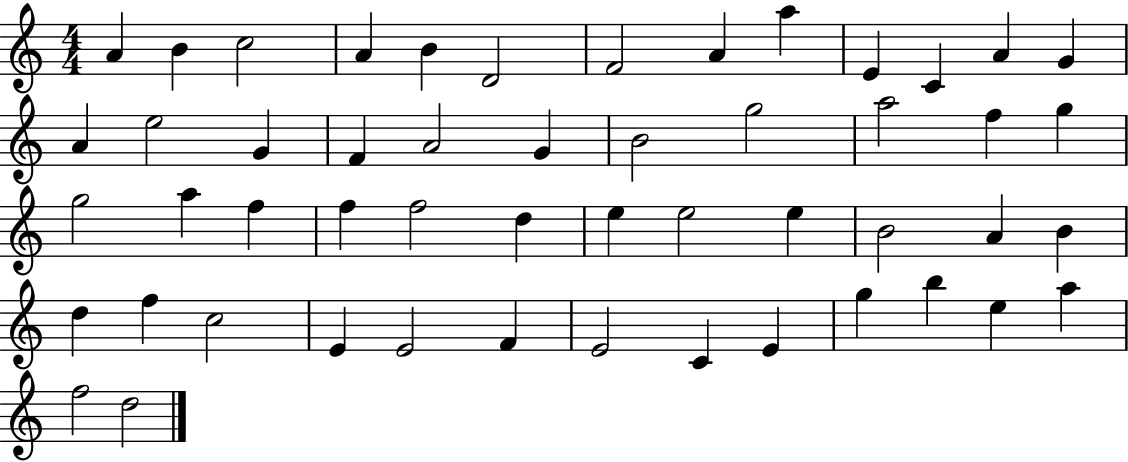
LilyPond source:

{
  \clef treble
  \numericTimeSignature
  \time 4/4
  \key c \major
  a'4 b'4 c''2 | a'4 b'4 d'2 | f'2 a'4 a''4 | e'4 c'4 a'4 g'4 | \break a'4 e''2 g'4 | f'4 a'2 g'4 | b'2 g''2 | a''2 f''4 g''4 | \break g''2 a''4 f''4 | f''4 f''2 d''4 | e''4 e''2 e''4 | b'2 a'4 b'4 | \break d''4 f''4 c''2 | e'4 e'2 f'4 | e'2 c'4 e'4 | g''4 b''4 e''4 a''4 | \break f''2 d''2 | \bar "|."
}